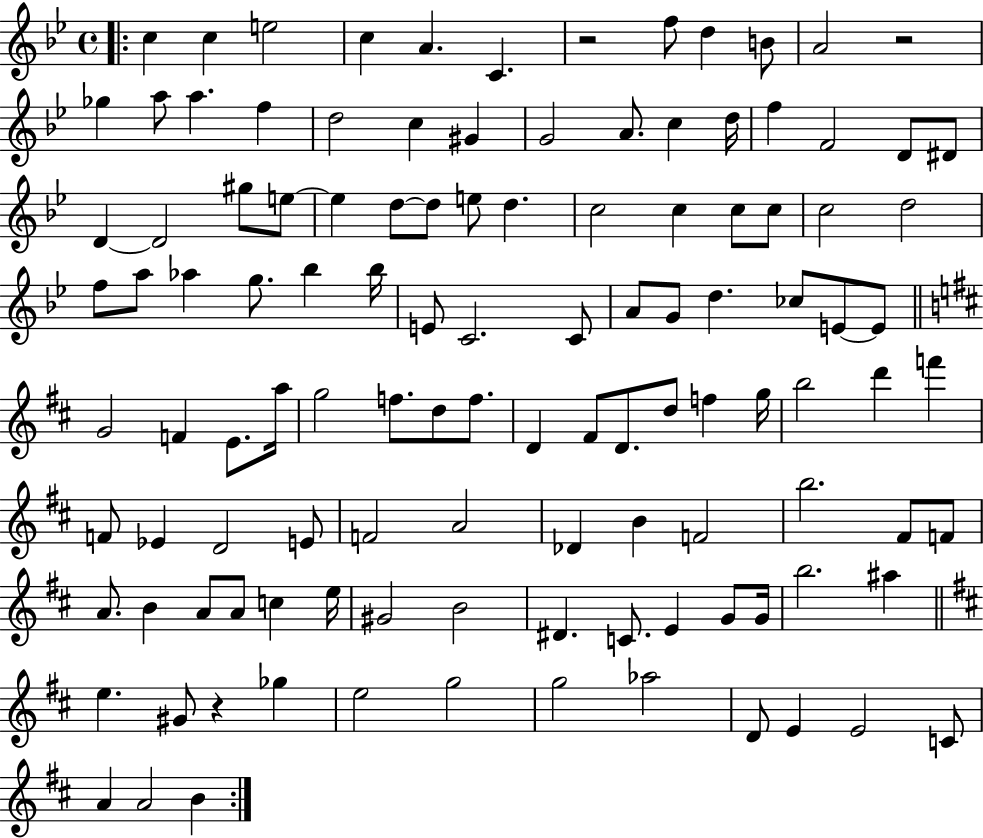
{
  \clef treble
  \time 4/4
  \defaultTimeSignature
  \key bes \major
  \repeat volta 2 { \bar ".|:" c''4 c''4 e''2 | c''4 a'4. c'4. | r2 f''8 d''4 b'8 | a'2 r2 | \break ges''4 a''8 a''4. f''4 | d''2 c''4 gis'4 | g'2 a'8. c''4 d''16 | f''4 f'2 d'8 dis'8 | \break d'4~ d'2 gis''8 e''8~ | e''4 d''8~ d''8 e''8 d''4. | c''2 c''4 c''8 c''8 | c''2 d''2 | \break f''8 a''8 aes''4 g''8. bes''4 bes''16 | e'8 c'2. c'8 | a'8 g'8 d''4. ces''8 e'8~ e'8 | \bar "||" \break \key d \major g'2 f'4 e'8. a''16 | g''2 f''8. d''8 f''8. | d'4 fis'8 d'8. d''8 f''4 g''16 | b''2 d'''4 f'''4 | \break f'8 ees'4 d'2 e'8 | f'2 a'2 | des'4 b'4 f'2 | b''2. fis'8 f'8 | \break a'8. b'4 a'8 a'8 c''4 e''16 | gis'2 b'2 | dis'4. c'8. e'4 g'8 g'16 | b''2. ais''4 | \break \bar "||" \break \key d \major e''4. gis'8 r4 ges''4 | e''2 g''2 | g''2 aes''2 | d'8 e'4 e'2 c'8 | \break a'4 a'2 b'4 | }
}